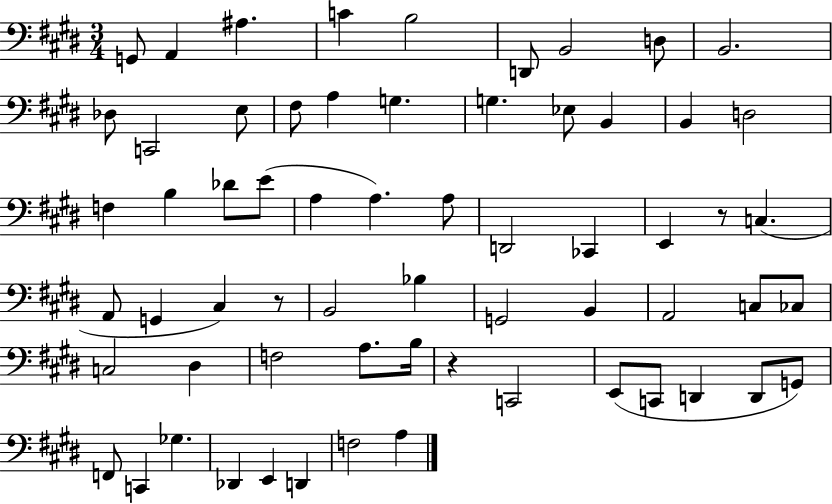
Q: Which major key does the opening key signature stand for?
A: E major